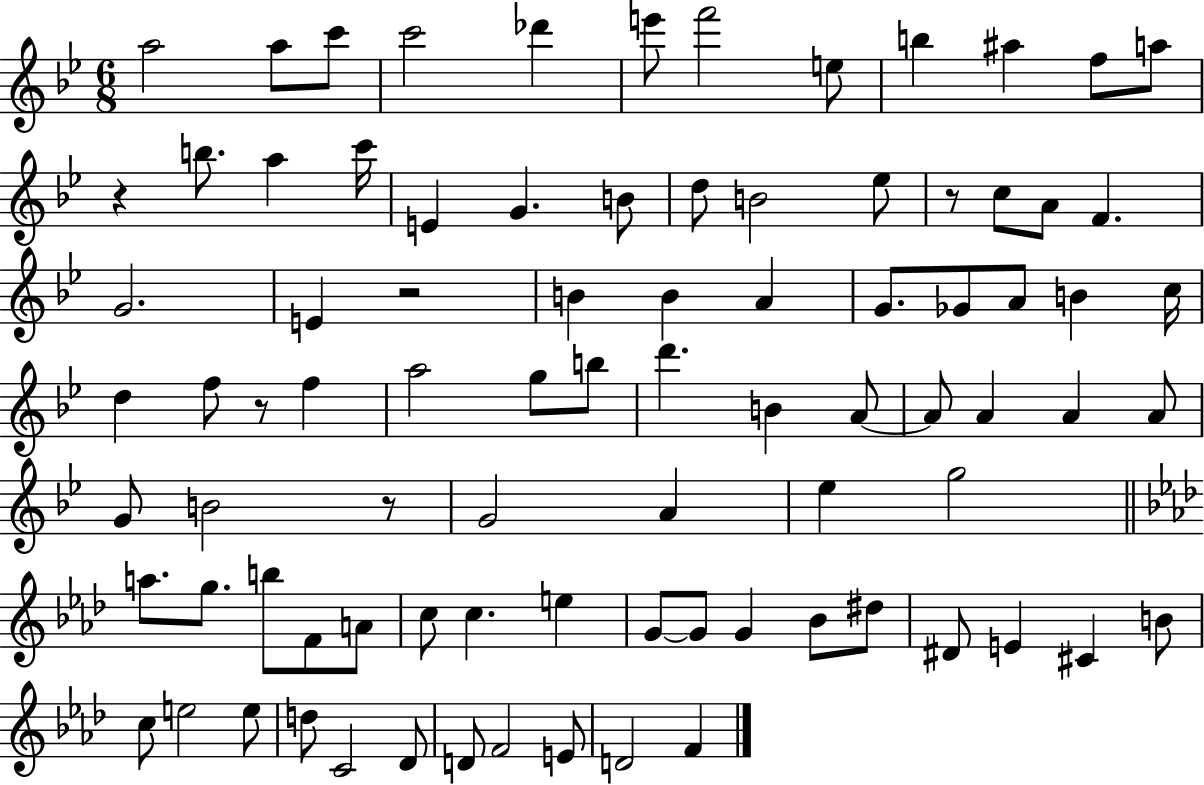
A5/h A5/e C6/e C6/h Db6/q E6/e F6/h E5/e B5/q A#5/q F5/e A5/e R/q B5/e. A5/q C6/s E4/q G4/q. B4/e D5/e B4/h Eb5/e R/e C5/e A4/e F4/q. G4/h. E4/q R/h B4/q B4/q A4/q G4/e. Gb4/e A4/e B4/q C5/s D5/q F5/e R/e F5/q A5/h G5/e B5/e D6/q. B4/q A4/e A4/e A4/q A4/q A4/e G4/e B4/h R/e G4/h A4/q Eb5/q G5/h A5/e. G5/e. B5/e F4/e A4/e C5/e C5/q. E5/q G4/e G4/e G4/q Bb4/e D#5/e D#4/e E4/q C#4/q B4/e C5/e E5/h E5/e D5/e C4/h Db4/e D4/e F4/h E4/e D4/h F4/q